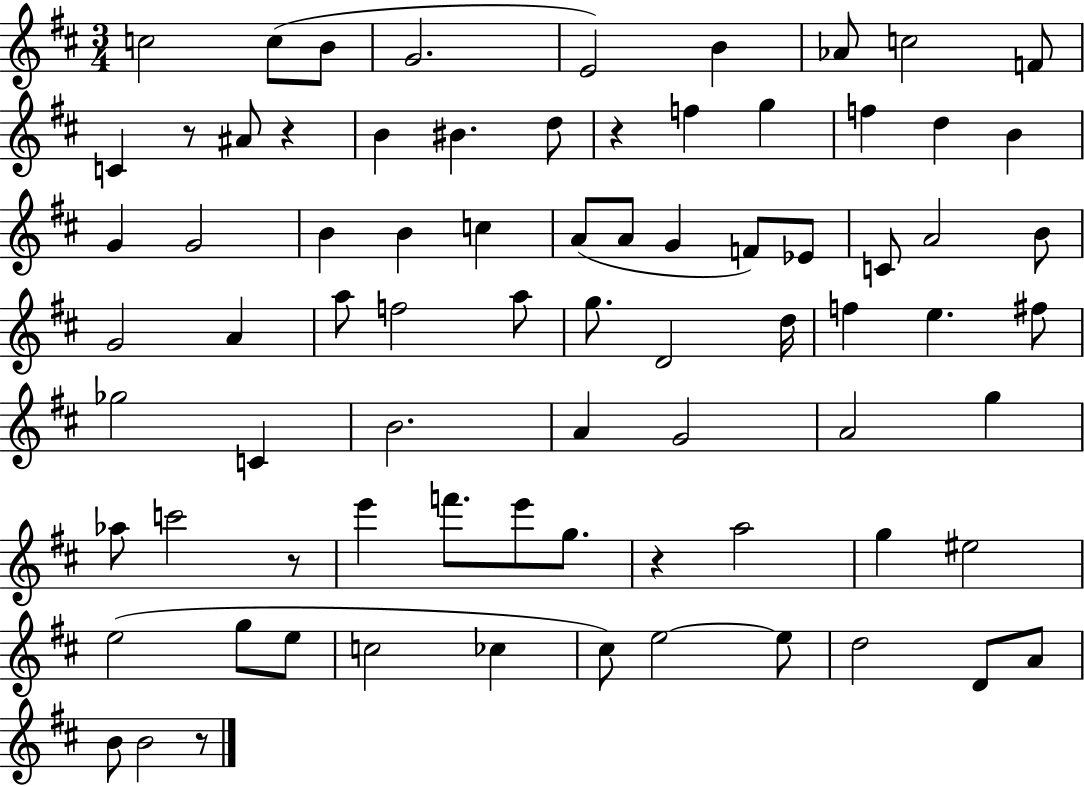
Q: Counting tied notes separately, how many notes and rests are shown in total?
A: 78